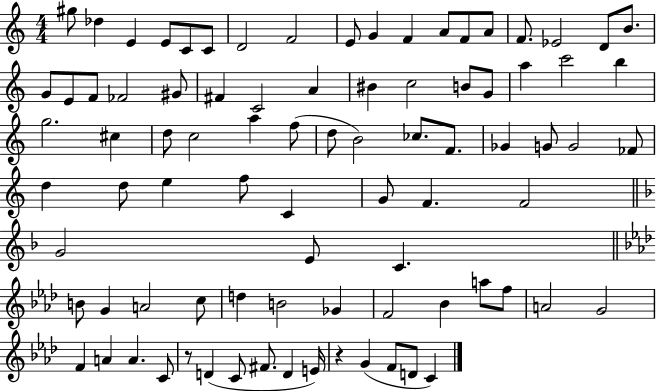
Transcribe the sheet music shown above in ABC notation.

X:1
T:
M:4/4
L:1/8
K:C
^g _d2 E2 E C C | D4 F4 | E G2 F2 A F A | F3/2 _E4 D B3/2 |
G E F _F4 ^G | ^F2 C4 A2 | ^B2 c4 =B G | a2 c'4 b2 |
g6 ^c2 | d c4 a2 (f | d B4) _c3/2 F3/2 | _G2 =G =G4 _F |
d2 d e2 f C2 | G F3 F4 ||
K:F
G4 E C3 ||
K:Fm
=B G2 =A4 c | =d2 =B4 _G2 | F4 B2 =a f | =A4 G4 |
F2 =A2 =A3 C | z (=D2 C ^F3/2 =D2 =E/2) | z2 (G2 F =D C2) |]